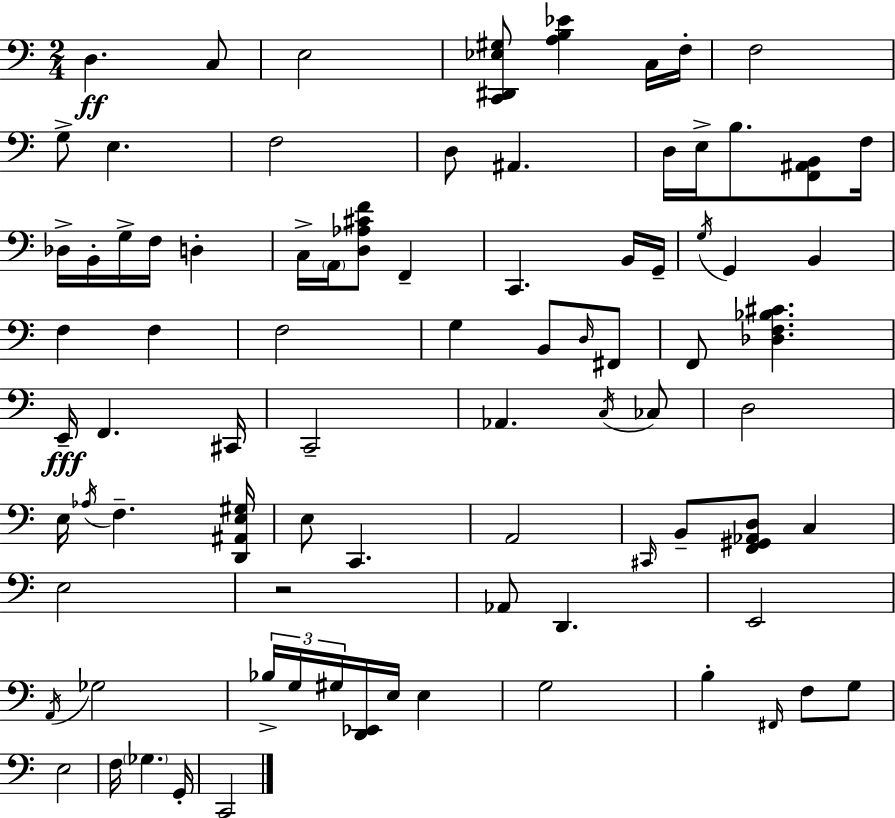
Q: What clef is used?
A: bass